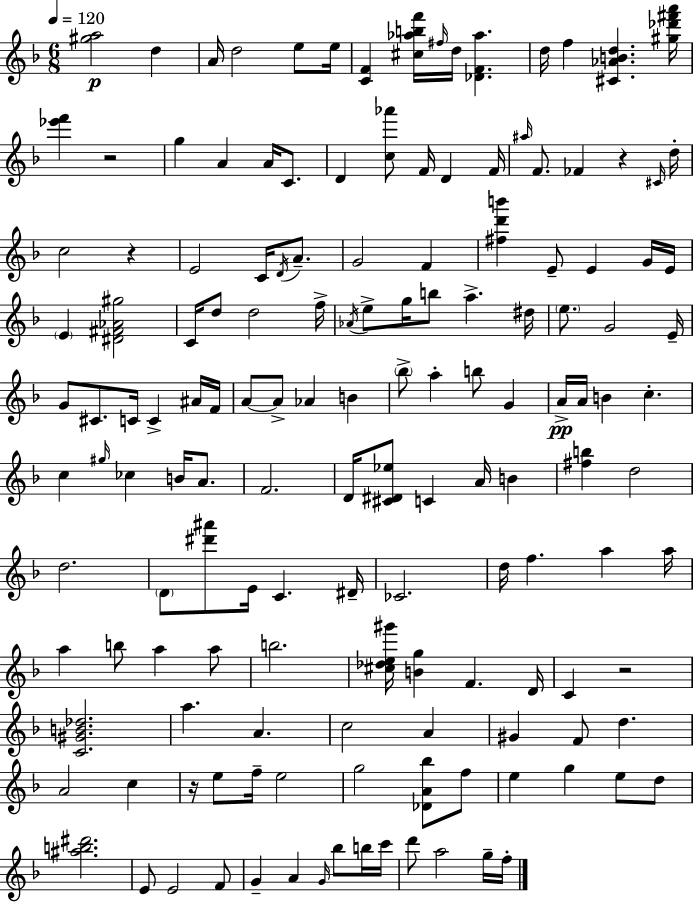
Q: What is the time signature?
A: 6/8